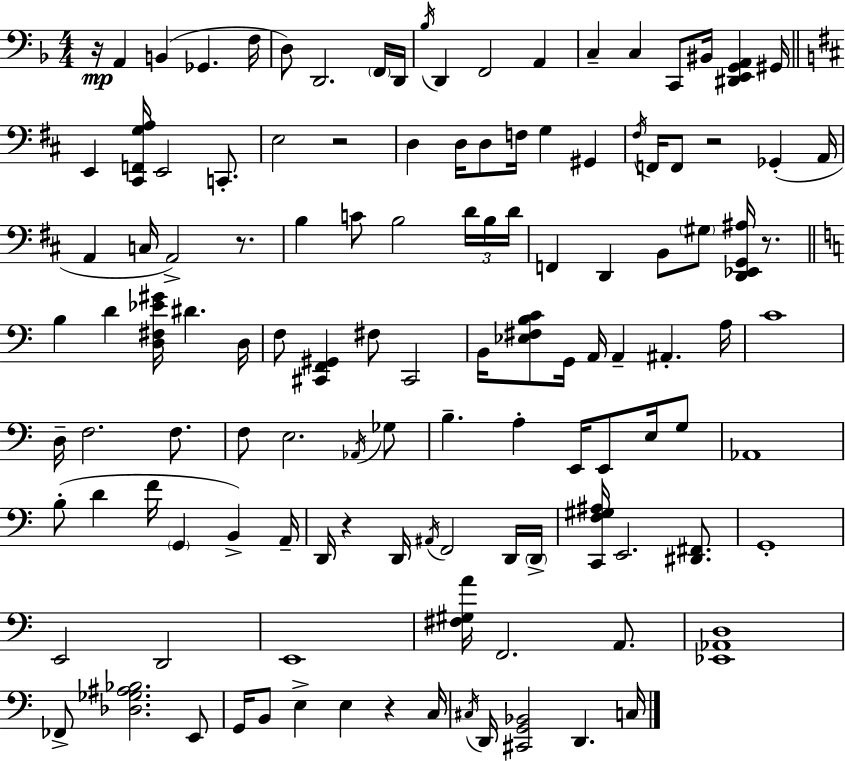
R/s A2/q B2/q Gb2/q. F3/s D3/e D2/h. F2/s D2/s {Bb3/s} D2/q F2/h A2/q C3/q C3/q C2/e B#2/s [D#2,E2,G2,A2]/q G#2/s E2/q [C#2,F2,G3,A3]/s E2/h C2/e. E3/h R/h D3/q D3/s D3/e F3/s G3/q G#2/q {F#3/s} F2/s F2/e R/h Gb2/q A2/s A2/q C3/s A2/h R/e. B3/q C4/e B3/h 3(D4/s B3/s D4/s) F2/q D2/q B2/e G#3/e [D2,Eb2,G2,A#3]/s R/e. B3/q D4/q [D3,F#3,Eb4,G#4]/s D#4/q. D3/s F3/e [C#2,F2,G#2]/q F#3/e C#2/h B2/s [Eb3,F#3,B3,C4]/e G2/s A2/s A2/q A#2/q. A3/s C4/w D3/s F3/h. F3/e. F3/e E3/h. {Ab2/s} Gb3/e B3/q. A3/q E2/s E2/e E3/s G3/e Ab2/w B3/e D4/q F4/s G2/q B2/q A2/s D2/s R/q D2/s {A#2/s} F2/h D2/s D2/s [C2,F3,G#3,A#3]/s E2/h. [D#2,F#2]/e. G2/w E2/h D2/h E2/w [F#3,G#3,A4]/s F2/h. A2/e. [Eb2,Ab2,D3]/w Fb2/e [Db3,Gb3,A#3,Bb3]/h. E2/e G2/s B2/e E3/q E3/q R/q C3/s {C#3/s} D2/s [C#2,G2,Bb2]/h D2/q. C3/s